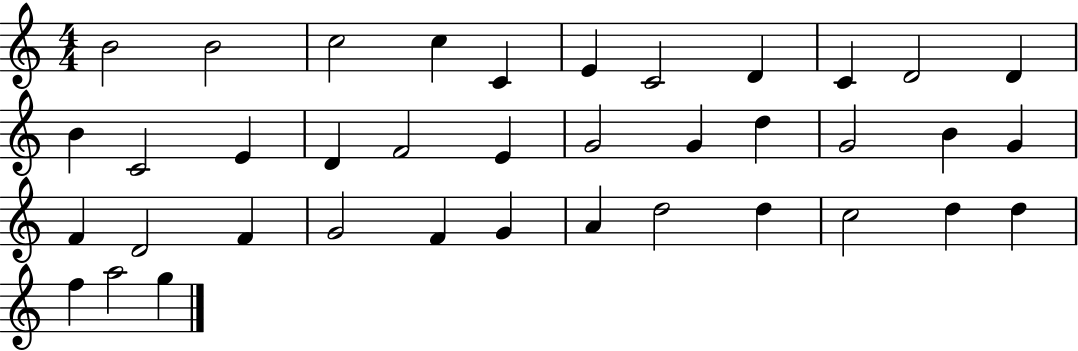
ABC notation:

X:1
T:
M:4/4
L:1/8
K:C
B4 B4 | c4 c2 C2 | E2 C4 D2 | C2 D4 D2 |
B2 C4 E2 | D2 F4 E2 | G4 G2 d2 | G4 B2 G2 |
F2 D4 F2 | G4 F2 G2 | A2 d4 d2 | c4 d2 d2 |
f2 a4 g2 |]